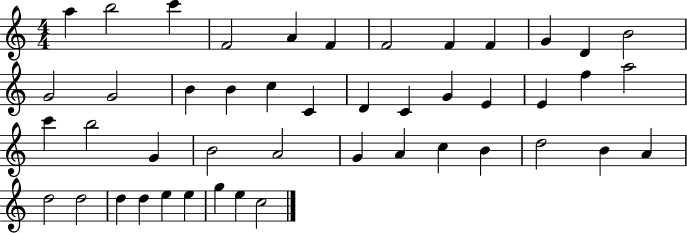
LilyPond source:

{
  \clef treble
  \numericTimeSignature
  \time 4/4
  \key c \major
  a''4 b''2 c'''4 | f'2 a'4 f'4 | f'2 f'4 f'4 | g'4 d'4 b'2 | \break g'2 g'2 | b'4 b'4 c''4 c'4 | d'4 c'4 g'4 e'4 | e'4 f''4 a''2 | \break c'''4 b''2 g'4 | b'2 a'2 | g'4 a'4 c''4 b'4 | d''2 b'4 a'4 | \break d''2 d''2 | d''4 d''4 e''4 e''4 | g''4 e''4 c''2 | \bar "|."
}